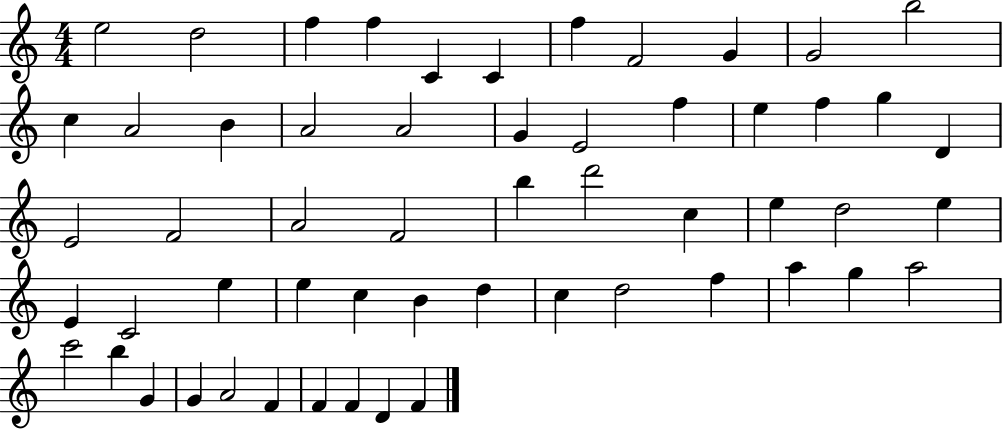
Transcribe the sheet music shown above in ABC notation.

X:1
T:
M:4/4
L:1/8
K:C
e4 d4 | f2 f2 C2 C2 | f2 F4 G2 | G4 b4 |
c2 A4 B2 | A4 A4 | G2 E4 f2 | e2 f2 g2 D2 |
E4 F4 | A4 F4 | b2 d'4 c2 | e2 d4 e2 |
E2 C4 e2 | e2 c2 B2 d2 | c2 d4 f2 | a2 g2 a4 |
c'4 b2 G2 | G2 A4 F2 | F2 F2 D2 F2 |]